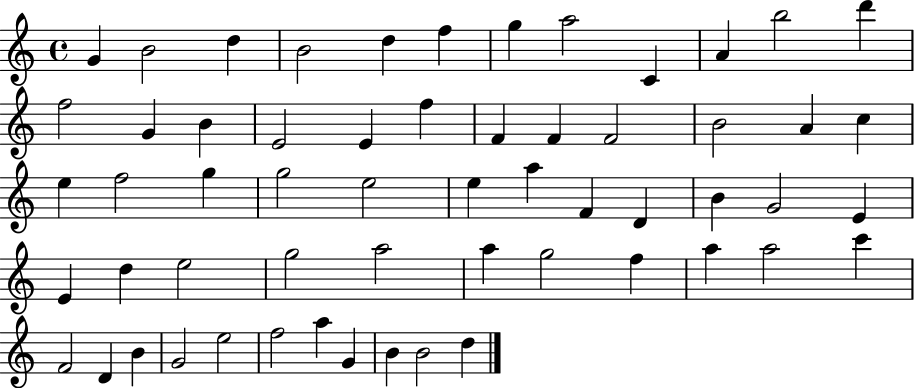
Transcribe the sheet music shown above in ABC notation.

X:1
T:
M:C
L:1/8
K:C
G2 B4 d2 | B4 d2 f2 | g2 a4 C2 | A2 b4 d'2 |
f4 G2 B2 | E4 E2 f2 | F2 F2 F4 | B4 A2 c2 |
e2 f4 g2 | g4 e4 | e2 a2 F2 D2 | B2 G4 E2 |
E2 d2 e4 | g4 a4 | a2 g4 f2 | a2 a4 c'2 |
F4 D2 B2 | G4 e4 | f4 a2 G2 | B2 B4 d2 |]